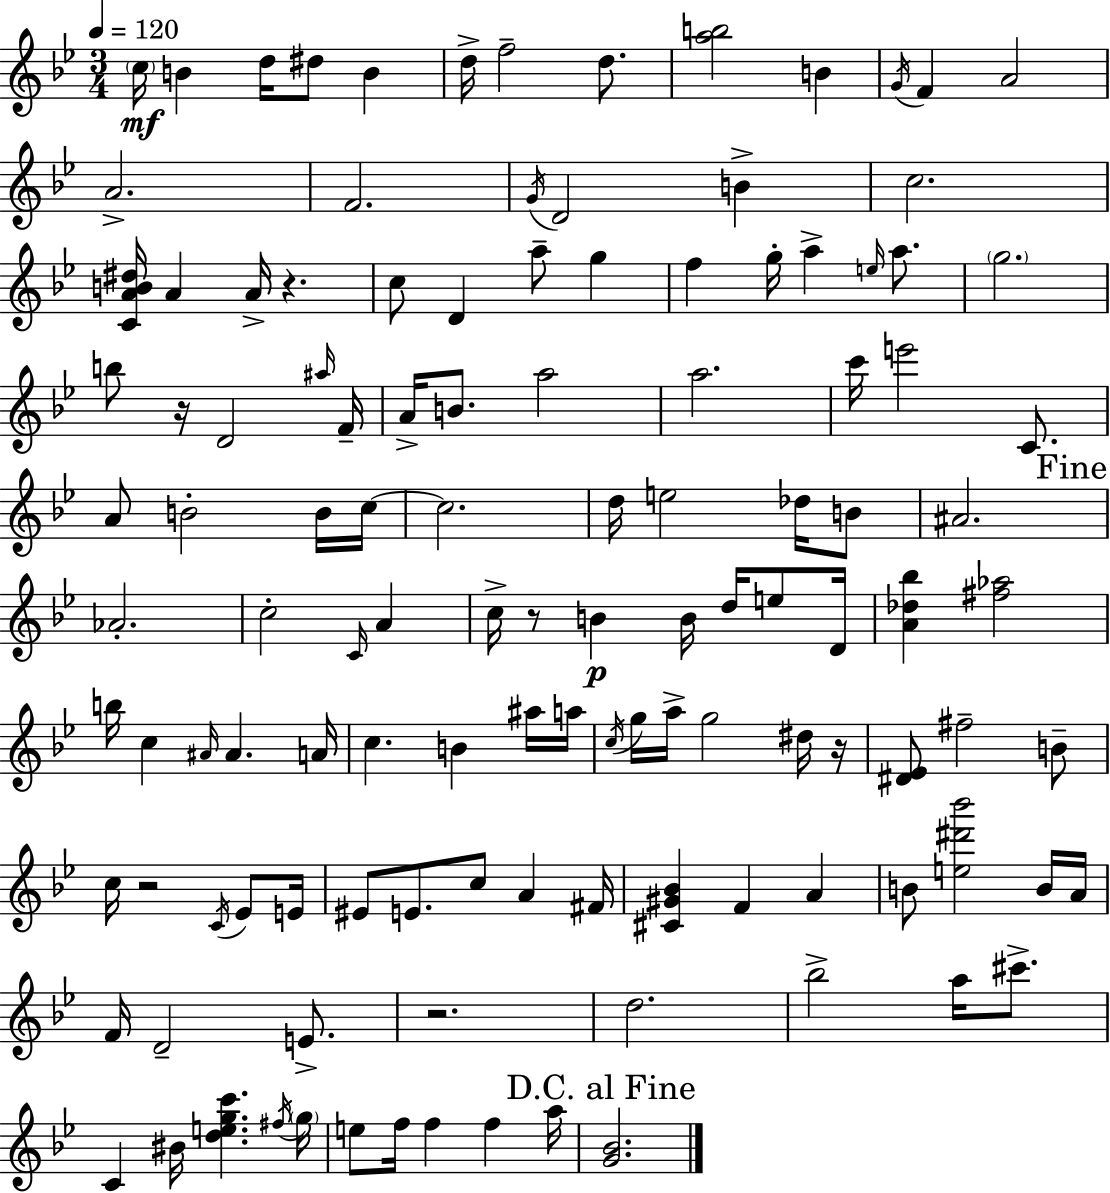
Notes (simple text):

C5/s B4/q D5/s D#5/e B4/q D5/s F5/h D5/e. [A5,B5]/h B4/q {G4/s} F4/q A4/h A4/h. F4/h. {G4/s} D4/h B4/q C5/h. [C4,A4,B4,D#5]/s A4/q A4/s R/q. C5/e D4/q A5/e G5/q F5/q G5/s A5/q {E5/s} A5/e. G5/h. B5/e R/s D4/h {A#5/s} F4/s A4/s B4/e. A5/h A5/h. C6/s E6/h C4/e. A4/e B4/h B4/s C5/s C5/h. D5/s E5/h Db5/s B4/e A#4/h. Ab4/h. C5/h {C4/s} A4/q C5/s R/e B4/q B4/s D5/s E5/e D4/s [A4,Db5,Bb5]/q [F#5,Ab5]/h B5/s C5/q {A#4/s} A#4/q. A4/s C5/q. B4/q A#5/s A5/s {C5/s} G5/s A5/s G5/h D#5/s R/s [D#4,Eb4]/e F#5/h B4/e C5/s R/h {C4/s} Eb4/e E4/s E#4/e E4/e. C5/e A4/q F#4/s [C#4,G#4,Bb4]/q F4/q A4/q B4/e [E5,D#6,Bb6]/h B4/s A4/s F4/s D4/h E4/e. R/h. D5/h. Bb5/h A5/s C#6/e. C4/q B#4/s [D5,E5,G5,C6]/q. {F#5/s} G5/s E5/e F5/s F5/q F5/q A5/s [G4,Bb4]/h.